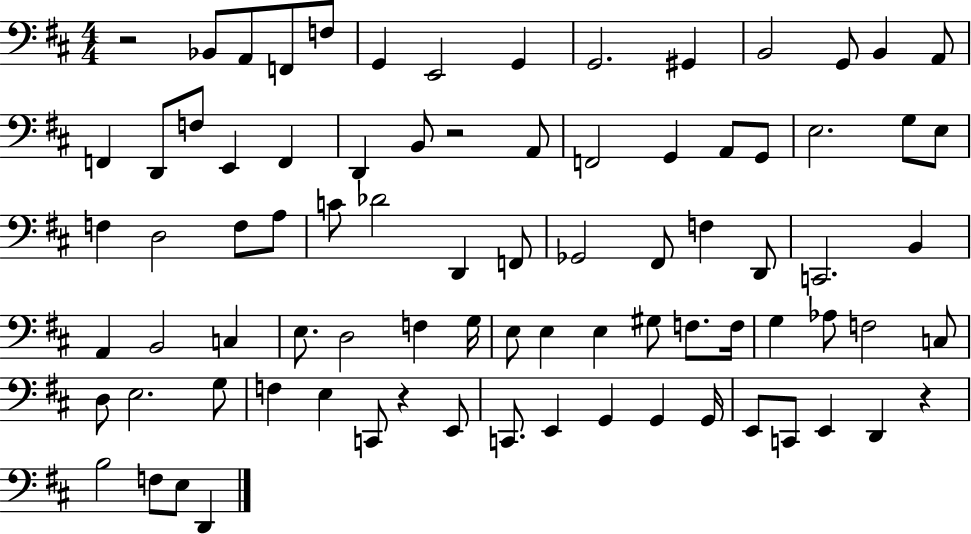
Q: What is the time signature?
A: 4/4